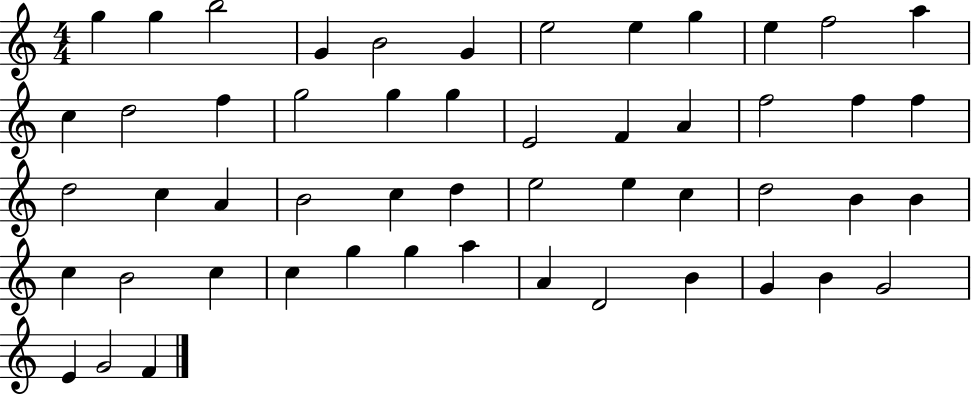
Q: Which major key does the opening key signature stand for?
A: C major